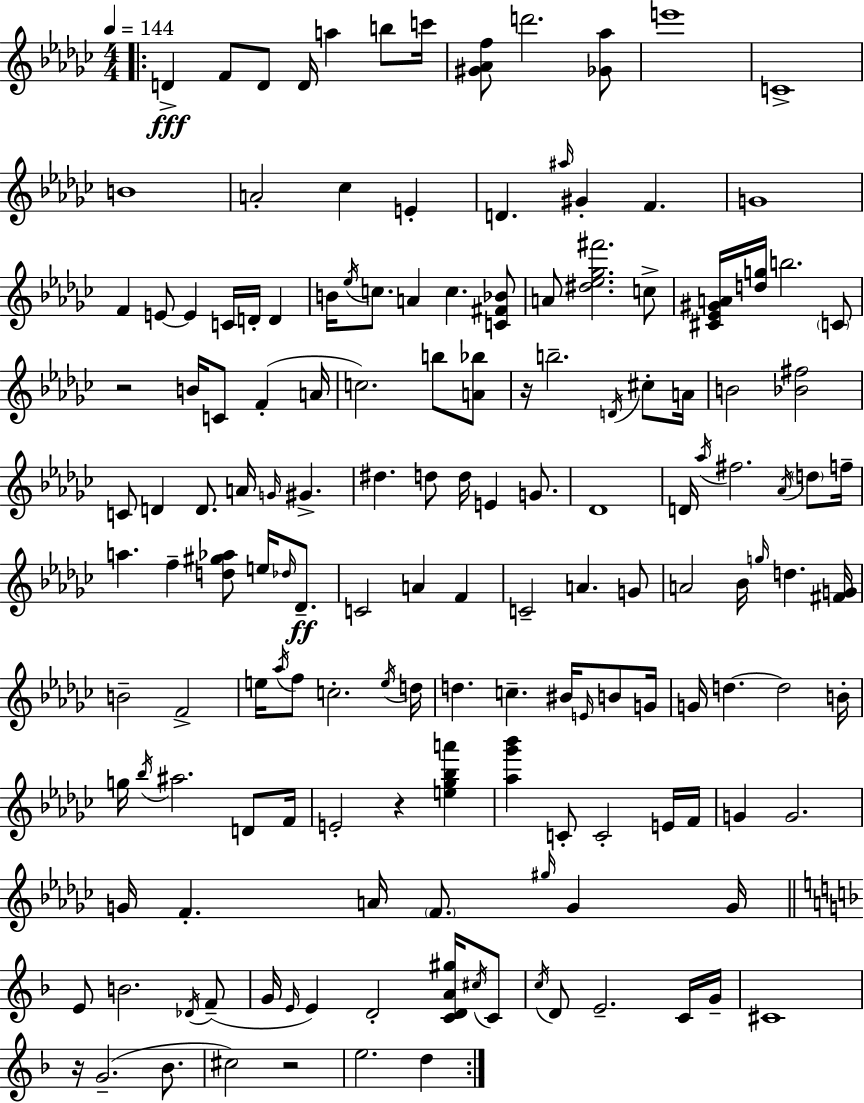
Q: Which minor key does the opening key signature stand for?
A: Eb minor